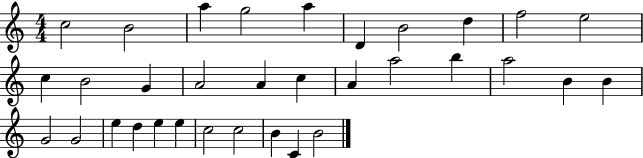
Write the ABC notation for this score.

X:1
T:
M:4/4
L:1/8
K:C
c4 B4 | a2 g4 a2 | D2 B4 d2 | f4 e4 |
c2 B4 G2 | A4 A2 c2 | A2 a4 b2 | a4 B2 B2 |
G4 G4 | e2 d2 e2 e2 | c4 c4 | B2 C2 B4 |]